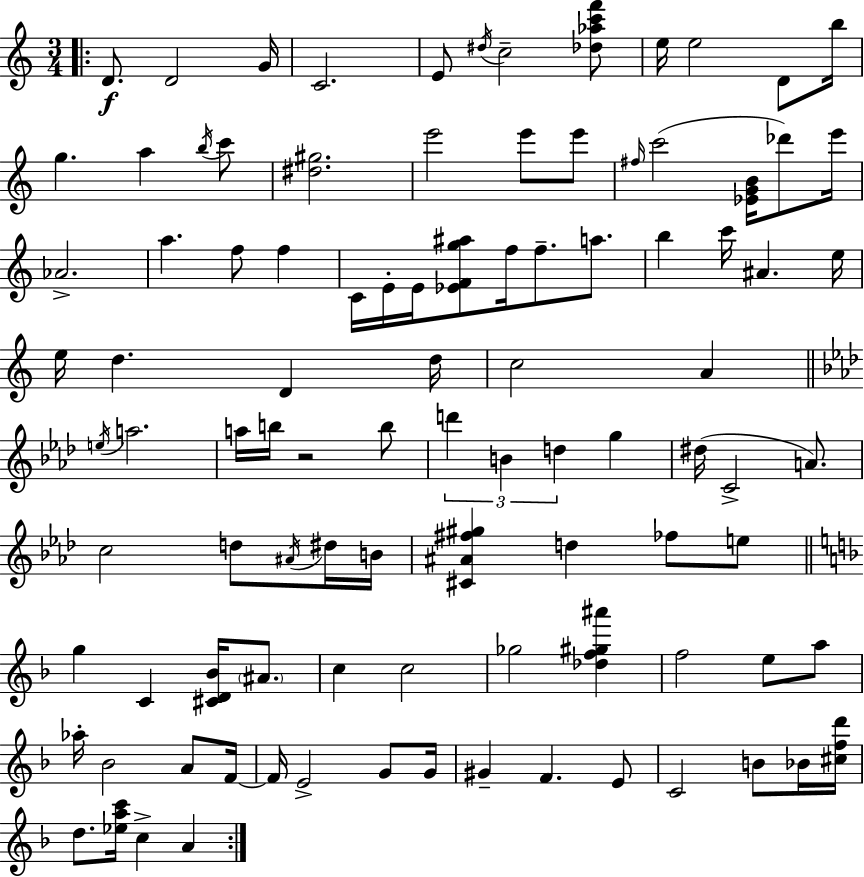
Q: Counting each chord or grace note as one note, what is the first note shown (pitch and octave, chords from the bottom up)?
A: D4